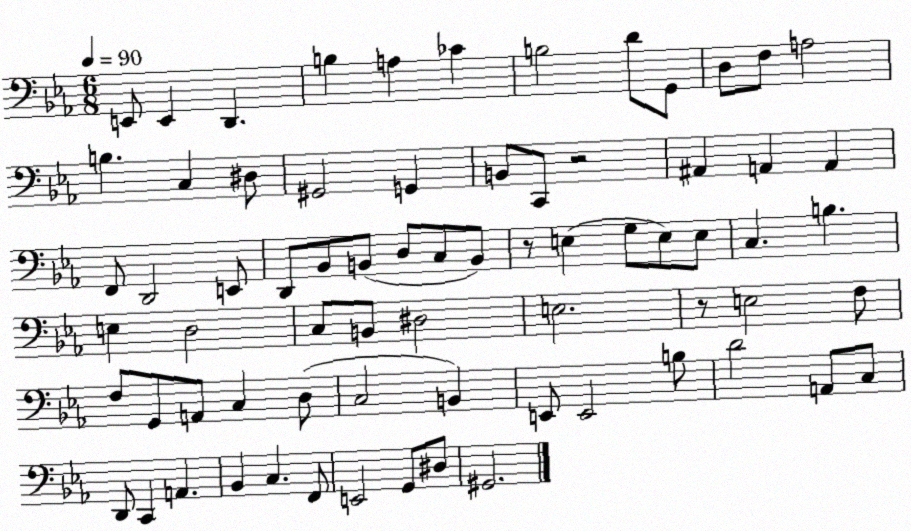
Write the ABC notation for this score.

X:1
T:
M:6/8
L:1/8
Q:1/4=90
K:Eb clef=bass
=E,, =E,,2 D,,3 | =B,2 =A,2 _C2 | =B,4 D G,, | D, F, =A,4 |
=B,3 C,2 ^D, | ^G,,4 =G,,2 | =B,, C,, z4 | ^A,,2 =A,,2 =A,,2 |
F,, D,,4 =E,, | D,, B,, (=B,, D, C, =B,,) | z (=E,2 G, =E,) =E, | C,3 =B,3 |
=E,2 D,4 | C, =B,, ^D,4 | =E,6 | z =E,4 F, |
F, G,, =A,, C,2 (D, | C,4 =B,,2) | =E,, =E,,4 =B, | D4 =A,, C, |
D,, C,,2 =A,,3 | B,,2 C,3 F,, | =E,,4 G,, ^D, | ^G,,6 |]